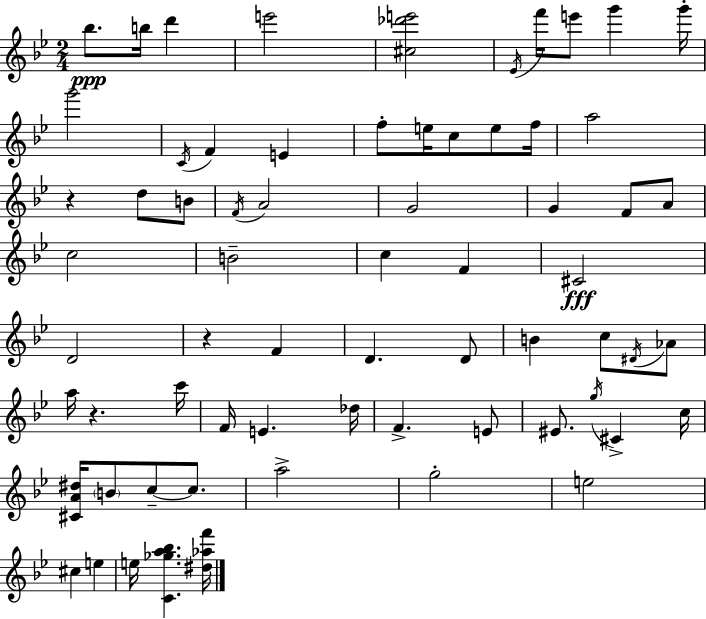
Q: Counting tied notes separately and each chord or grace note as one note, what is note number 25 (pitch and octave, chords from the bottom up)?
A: G4